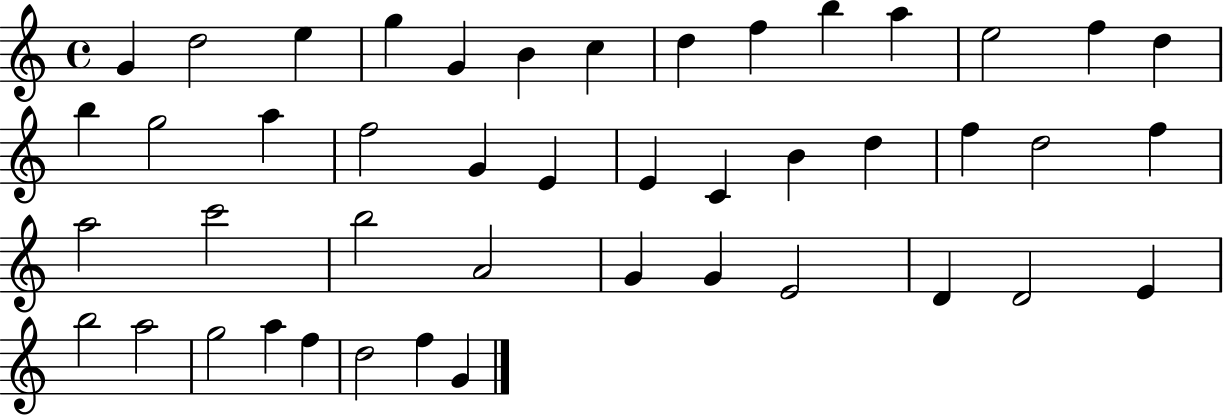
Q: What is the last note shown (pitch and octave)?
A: G4